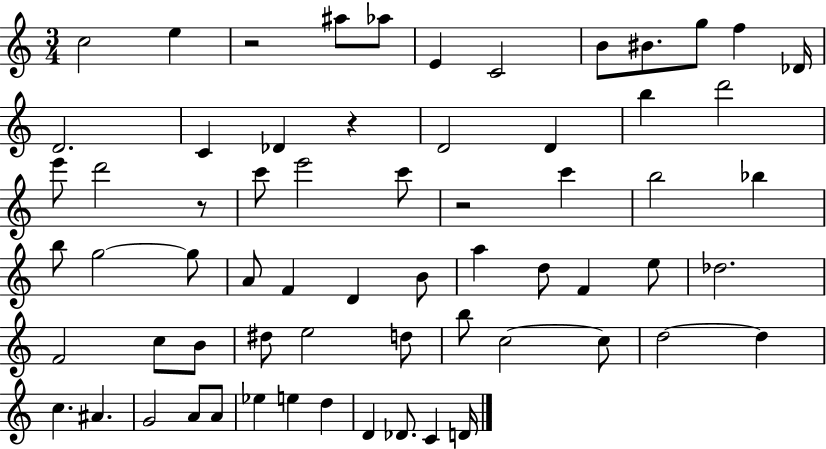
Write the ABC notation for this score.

X:1
T:
M:3/4
L:1/8
K:C
c4 e2 | z4 ^a _a | E2 C4 | B ^B3/2 g f2 _D/2 |
D6 | C2 _D2 z2 | D4 D2 | b2 d'4 |
e' d'4 z | c' e'4 c' | z4 c'2 | b4 _b2 |
b g4- g | A F2 D2 B | a2 d F2 e | _d6 |
F4 c B | ^d e4 =d | b c4- c | d4- d2 |
c3 ^A3 | G4 A A | _e2 =e2 d2 | D2 _D3/2 C2 =D/2 |]